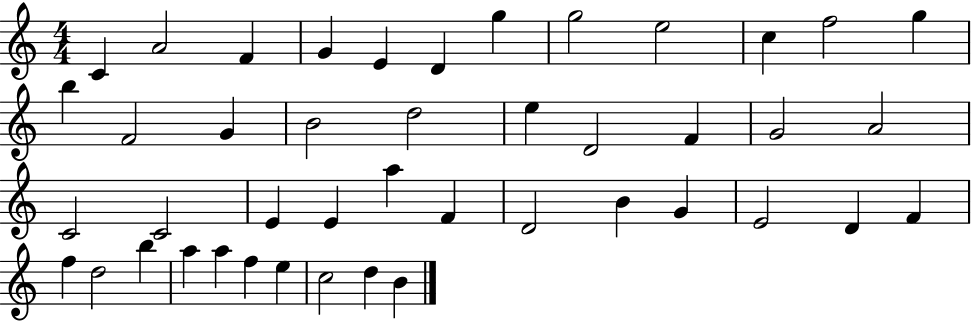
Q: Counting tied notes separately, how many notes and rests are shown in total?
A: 44